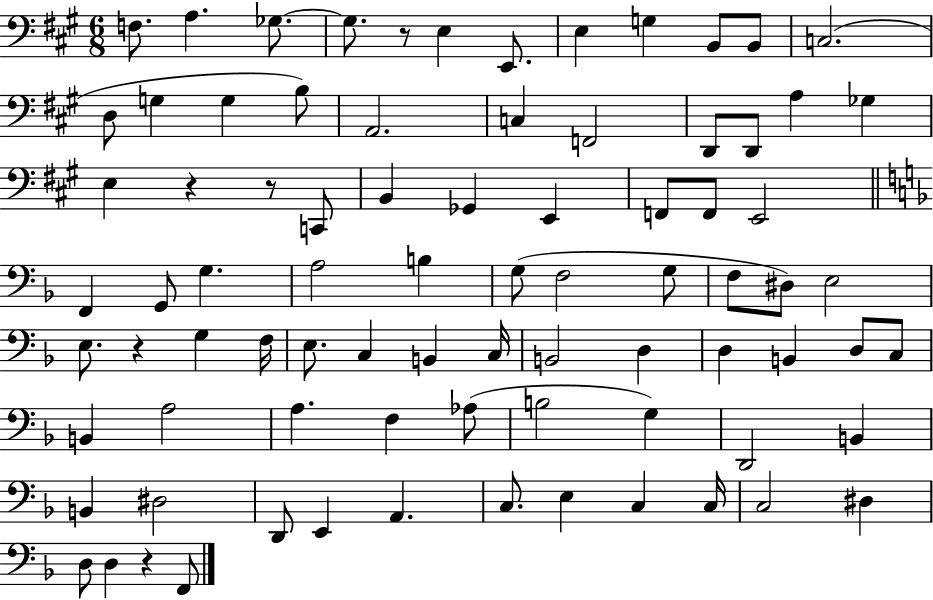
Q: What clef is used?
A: bass